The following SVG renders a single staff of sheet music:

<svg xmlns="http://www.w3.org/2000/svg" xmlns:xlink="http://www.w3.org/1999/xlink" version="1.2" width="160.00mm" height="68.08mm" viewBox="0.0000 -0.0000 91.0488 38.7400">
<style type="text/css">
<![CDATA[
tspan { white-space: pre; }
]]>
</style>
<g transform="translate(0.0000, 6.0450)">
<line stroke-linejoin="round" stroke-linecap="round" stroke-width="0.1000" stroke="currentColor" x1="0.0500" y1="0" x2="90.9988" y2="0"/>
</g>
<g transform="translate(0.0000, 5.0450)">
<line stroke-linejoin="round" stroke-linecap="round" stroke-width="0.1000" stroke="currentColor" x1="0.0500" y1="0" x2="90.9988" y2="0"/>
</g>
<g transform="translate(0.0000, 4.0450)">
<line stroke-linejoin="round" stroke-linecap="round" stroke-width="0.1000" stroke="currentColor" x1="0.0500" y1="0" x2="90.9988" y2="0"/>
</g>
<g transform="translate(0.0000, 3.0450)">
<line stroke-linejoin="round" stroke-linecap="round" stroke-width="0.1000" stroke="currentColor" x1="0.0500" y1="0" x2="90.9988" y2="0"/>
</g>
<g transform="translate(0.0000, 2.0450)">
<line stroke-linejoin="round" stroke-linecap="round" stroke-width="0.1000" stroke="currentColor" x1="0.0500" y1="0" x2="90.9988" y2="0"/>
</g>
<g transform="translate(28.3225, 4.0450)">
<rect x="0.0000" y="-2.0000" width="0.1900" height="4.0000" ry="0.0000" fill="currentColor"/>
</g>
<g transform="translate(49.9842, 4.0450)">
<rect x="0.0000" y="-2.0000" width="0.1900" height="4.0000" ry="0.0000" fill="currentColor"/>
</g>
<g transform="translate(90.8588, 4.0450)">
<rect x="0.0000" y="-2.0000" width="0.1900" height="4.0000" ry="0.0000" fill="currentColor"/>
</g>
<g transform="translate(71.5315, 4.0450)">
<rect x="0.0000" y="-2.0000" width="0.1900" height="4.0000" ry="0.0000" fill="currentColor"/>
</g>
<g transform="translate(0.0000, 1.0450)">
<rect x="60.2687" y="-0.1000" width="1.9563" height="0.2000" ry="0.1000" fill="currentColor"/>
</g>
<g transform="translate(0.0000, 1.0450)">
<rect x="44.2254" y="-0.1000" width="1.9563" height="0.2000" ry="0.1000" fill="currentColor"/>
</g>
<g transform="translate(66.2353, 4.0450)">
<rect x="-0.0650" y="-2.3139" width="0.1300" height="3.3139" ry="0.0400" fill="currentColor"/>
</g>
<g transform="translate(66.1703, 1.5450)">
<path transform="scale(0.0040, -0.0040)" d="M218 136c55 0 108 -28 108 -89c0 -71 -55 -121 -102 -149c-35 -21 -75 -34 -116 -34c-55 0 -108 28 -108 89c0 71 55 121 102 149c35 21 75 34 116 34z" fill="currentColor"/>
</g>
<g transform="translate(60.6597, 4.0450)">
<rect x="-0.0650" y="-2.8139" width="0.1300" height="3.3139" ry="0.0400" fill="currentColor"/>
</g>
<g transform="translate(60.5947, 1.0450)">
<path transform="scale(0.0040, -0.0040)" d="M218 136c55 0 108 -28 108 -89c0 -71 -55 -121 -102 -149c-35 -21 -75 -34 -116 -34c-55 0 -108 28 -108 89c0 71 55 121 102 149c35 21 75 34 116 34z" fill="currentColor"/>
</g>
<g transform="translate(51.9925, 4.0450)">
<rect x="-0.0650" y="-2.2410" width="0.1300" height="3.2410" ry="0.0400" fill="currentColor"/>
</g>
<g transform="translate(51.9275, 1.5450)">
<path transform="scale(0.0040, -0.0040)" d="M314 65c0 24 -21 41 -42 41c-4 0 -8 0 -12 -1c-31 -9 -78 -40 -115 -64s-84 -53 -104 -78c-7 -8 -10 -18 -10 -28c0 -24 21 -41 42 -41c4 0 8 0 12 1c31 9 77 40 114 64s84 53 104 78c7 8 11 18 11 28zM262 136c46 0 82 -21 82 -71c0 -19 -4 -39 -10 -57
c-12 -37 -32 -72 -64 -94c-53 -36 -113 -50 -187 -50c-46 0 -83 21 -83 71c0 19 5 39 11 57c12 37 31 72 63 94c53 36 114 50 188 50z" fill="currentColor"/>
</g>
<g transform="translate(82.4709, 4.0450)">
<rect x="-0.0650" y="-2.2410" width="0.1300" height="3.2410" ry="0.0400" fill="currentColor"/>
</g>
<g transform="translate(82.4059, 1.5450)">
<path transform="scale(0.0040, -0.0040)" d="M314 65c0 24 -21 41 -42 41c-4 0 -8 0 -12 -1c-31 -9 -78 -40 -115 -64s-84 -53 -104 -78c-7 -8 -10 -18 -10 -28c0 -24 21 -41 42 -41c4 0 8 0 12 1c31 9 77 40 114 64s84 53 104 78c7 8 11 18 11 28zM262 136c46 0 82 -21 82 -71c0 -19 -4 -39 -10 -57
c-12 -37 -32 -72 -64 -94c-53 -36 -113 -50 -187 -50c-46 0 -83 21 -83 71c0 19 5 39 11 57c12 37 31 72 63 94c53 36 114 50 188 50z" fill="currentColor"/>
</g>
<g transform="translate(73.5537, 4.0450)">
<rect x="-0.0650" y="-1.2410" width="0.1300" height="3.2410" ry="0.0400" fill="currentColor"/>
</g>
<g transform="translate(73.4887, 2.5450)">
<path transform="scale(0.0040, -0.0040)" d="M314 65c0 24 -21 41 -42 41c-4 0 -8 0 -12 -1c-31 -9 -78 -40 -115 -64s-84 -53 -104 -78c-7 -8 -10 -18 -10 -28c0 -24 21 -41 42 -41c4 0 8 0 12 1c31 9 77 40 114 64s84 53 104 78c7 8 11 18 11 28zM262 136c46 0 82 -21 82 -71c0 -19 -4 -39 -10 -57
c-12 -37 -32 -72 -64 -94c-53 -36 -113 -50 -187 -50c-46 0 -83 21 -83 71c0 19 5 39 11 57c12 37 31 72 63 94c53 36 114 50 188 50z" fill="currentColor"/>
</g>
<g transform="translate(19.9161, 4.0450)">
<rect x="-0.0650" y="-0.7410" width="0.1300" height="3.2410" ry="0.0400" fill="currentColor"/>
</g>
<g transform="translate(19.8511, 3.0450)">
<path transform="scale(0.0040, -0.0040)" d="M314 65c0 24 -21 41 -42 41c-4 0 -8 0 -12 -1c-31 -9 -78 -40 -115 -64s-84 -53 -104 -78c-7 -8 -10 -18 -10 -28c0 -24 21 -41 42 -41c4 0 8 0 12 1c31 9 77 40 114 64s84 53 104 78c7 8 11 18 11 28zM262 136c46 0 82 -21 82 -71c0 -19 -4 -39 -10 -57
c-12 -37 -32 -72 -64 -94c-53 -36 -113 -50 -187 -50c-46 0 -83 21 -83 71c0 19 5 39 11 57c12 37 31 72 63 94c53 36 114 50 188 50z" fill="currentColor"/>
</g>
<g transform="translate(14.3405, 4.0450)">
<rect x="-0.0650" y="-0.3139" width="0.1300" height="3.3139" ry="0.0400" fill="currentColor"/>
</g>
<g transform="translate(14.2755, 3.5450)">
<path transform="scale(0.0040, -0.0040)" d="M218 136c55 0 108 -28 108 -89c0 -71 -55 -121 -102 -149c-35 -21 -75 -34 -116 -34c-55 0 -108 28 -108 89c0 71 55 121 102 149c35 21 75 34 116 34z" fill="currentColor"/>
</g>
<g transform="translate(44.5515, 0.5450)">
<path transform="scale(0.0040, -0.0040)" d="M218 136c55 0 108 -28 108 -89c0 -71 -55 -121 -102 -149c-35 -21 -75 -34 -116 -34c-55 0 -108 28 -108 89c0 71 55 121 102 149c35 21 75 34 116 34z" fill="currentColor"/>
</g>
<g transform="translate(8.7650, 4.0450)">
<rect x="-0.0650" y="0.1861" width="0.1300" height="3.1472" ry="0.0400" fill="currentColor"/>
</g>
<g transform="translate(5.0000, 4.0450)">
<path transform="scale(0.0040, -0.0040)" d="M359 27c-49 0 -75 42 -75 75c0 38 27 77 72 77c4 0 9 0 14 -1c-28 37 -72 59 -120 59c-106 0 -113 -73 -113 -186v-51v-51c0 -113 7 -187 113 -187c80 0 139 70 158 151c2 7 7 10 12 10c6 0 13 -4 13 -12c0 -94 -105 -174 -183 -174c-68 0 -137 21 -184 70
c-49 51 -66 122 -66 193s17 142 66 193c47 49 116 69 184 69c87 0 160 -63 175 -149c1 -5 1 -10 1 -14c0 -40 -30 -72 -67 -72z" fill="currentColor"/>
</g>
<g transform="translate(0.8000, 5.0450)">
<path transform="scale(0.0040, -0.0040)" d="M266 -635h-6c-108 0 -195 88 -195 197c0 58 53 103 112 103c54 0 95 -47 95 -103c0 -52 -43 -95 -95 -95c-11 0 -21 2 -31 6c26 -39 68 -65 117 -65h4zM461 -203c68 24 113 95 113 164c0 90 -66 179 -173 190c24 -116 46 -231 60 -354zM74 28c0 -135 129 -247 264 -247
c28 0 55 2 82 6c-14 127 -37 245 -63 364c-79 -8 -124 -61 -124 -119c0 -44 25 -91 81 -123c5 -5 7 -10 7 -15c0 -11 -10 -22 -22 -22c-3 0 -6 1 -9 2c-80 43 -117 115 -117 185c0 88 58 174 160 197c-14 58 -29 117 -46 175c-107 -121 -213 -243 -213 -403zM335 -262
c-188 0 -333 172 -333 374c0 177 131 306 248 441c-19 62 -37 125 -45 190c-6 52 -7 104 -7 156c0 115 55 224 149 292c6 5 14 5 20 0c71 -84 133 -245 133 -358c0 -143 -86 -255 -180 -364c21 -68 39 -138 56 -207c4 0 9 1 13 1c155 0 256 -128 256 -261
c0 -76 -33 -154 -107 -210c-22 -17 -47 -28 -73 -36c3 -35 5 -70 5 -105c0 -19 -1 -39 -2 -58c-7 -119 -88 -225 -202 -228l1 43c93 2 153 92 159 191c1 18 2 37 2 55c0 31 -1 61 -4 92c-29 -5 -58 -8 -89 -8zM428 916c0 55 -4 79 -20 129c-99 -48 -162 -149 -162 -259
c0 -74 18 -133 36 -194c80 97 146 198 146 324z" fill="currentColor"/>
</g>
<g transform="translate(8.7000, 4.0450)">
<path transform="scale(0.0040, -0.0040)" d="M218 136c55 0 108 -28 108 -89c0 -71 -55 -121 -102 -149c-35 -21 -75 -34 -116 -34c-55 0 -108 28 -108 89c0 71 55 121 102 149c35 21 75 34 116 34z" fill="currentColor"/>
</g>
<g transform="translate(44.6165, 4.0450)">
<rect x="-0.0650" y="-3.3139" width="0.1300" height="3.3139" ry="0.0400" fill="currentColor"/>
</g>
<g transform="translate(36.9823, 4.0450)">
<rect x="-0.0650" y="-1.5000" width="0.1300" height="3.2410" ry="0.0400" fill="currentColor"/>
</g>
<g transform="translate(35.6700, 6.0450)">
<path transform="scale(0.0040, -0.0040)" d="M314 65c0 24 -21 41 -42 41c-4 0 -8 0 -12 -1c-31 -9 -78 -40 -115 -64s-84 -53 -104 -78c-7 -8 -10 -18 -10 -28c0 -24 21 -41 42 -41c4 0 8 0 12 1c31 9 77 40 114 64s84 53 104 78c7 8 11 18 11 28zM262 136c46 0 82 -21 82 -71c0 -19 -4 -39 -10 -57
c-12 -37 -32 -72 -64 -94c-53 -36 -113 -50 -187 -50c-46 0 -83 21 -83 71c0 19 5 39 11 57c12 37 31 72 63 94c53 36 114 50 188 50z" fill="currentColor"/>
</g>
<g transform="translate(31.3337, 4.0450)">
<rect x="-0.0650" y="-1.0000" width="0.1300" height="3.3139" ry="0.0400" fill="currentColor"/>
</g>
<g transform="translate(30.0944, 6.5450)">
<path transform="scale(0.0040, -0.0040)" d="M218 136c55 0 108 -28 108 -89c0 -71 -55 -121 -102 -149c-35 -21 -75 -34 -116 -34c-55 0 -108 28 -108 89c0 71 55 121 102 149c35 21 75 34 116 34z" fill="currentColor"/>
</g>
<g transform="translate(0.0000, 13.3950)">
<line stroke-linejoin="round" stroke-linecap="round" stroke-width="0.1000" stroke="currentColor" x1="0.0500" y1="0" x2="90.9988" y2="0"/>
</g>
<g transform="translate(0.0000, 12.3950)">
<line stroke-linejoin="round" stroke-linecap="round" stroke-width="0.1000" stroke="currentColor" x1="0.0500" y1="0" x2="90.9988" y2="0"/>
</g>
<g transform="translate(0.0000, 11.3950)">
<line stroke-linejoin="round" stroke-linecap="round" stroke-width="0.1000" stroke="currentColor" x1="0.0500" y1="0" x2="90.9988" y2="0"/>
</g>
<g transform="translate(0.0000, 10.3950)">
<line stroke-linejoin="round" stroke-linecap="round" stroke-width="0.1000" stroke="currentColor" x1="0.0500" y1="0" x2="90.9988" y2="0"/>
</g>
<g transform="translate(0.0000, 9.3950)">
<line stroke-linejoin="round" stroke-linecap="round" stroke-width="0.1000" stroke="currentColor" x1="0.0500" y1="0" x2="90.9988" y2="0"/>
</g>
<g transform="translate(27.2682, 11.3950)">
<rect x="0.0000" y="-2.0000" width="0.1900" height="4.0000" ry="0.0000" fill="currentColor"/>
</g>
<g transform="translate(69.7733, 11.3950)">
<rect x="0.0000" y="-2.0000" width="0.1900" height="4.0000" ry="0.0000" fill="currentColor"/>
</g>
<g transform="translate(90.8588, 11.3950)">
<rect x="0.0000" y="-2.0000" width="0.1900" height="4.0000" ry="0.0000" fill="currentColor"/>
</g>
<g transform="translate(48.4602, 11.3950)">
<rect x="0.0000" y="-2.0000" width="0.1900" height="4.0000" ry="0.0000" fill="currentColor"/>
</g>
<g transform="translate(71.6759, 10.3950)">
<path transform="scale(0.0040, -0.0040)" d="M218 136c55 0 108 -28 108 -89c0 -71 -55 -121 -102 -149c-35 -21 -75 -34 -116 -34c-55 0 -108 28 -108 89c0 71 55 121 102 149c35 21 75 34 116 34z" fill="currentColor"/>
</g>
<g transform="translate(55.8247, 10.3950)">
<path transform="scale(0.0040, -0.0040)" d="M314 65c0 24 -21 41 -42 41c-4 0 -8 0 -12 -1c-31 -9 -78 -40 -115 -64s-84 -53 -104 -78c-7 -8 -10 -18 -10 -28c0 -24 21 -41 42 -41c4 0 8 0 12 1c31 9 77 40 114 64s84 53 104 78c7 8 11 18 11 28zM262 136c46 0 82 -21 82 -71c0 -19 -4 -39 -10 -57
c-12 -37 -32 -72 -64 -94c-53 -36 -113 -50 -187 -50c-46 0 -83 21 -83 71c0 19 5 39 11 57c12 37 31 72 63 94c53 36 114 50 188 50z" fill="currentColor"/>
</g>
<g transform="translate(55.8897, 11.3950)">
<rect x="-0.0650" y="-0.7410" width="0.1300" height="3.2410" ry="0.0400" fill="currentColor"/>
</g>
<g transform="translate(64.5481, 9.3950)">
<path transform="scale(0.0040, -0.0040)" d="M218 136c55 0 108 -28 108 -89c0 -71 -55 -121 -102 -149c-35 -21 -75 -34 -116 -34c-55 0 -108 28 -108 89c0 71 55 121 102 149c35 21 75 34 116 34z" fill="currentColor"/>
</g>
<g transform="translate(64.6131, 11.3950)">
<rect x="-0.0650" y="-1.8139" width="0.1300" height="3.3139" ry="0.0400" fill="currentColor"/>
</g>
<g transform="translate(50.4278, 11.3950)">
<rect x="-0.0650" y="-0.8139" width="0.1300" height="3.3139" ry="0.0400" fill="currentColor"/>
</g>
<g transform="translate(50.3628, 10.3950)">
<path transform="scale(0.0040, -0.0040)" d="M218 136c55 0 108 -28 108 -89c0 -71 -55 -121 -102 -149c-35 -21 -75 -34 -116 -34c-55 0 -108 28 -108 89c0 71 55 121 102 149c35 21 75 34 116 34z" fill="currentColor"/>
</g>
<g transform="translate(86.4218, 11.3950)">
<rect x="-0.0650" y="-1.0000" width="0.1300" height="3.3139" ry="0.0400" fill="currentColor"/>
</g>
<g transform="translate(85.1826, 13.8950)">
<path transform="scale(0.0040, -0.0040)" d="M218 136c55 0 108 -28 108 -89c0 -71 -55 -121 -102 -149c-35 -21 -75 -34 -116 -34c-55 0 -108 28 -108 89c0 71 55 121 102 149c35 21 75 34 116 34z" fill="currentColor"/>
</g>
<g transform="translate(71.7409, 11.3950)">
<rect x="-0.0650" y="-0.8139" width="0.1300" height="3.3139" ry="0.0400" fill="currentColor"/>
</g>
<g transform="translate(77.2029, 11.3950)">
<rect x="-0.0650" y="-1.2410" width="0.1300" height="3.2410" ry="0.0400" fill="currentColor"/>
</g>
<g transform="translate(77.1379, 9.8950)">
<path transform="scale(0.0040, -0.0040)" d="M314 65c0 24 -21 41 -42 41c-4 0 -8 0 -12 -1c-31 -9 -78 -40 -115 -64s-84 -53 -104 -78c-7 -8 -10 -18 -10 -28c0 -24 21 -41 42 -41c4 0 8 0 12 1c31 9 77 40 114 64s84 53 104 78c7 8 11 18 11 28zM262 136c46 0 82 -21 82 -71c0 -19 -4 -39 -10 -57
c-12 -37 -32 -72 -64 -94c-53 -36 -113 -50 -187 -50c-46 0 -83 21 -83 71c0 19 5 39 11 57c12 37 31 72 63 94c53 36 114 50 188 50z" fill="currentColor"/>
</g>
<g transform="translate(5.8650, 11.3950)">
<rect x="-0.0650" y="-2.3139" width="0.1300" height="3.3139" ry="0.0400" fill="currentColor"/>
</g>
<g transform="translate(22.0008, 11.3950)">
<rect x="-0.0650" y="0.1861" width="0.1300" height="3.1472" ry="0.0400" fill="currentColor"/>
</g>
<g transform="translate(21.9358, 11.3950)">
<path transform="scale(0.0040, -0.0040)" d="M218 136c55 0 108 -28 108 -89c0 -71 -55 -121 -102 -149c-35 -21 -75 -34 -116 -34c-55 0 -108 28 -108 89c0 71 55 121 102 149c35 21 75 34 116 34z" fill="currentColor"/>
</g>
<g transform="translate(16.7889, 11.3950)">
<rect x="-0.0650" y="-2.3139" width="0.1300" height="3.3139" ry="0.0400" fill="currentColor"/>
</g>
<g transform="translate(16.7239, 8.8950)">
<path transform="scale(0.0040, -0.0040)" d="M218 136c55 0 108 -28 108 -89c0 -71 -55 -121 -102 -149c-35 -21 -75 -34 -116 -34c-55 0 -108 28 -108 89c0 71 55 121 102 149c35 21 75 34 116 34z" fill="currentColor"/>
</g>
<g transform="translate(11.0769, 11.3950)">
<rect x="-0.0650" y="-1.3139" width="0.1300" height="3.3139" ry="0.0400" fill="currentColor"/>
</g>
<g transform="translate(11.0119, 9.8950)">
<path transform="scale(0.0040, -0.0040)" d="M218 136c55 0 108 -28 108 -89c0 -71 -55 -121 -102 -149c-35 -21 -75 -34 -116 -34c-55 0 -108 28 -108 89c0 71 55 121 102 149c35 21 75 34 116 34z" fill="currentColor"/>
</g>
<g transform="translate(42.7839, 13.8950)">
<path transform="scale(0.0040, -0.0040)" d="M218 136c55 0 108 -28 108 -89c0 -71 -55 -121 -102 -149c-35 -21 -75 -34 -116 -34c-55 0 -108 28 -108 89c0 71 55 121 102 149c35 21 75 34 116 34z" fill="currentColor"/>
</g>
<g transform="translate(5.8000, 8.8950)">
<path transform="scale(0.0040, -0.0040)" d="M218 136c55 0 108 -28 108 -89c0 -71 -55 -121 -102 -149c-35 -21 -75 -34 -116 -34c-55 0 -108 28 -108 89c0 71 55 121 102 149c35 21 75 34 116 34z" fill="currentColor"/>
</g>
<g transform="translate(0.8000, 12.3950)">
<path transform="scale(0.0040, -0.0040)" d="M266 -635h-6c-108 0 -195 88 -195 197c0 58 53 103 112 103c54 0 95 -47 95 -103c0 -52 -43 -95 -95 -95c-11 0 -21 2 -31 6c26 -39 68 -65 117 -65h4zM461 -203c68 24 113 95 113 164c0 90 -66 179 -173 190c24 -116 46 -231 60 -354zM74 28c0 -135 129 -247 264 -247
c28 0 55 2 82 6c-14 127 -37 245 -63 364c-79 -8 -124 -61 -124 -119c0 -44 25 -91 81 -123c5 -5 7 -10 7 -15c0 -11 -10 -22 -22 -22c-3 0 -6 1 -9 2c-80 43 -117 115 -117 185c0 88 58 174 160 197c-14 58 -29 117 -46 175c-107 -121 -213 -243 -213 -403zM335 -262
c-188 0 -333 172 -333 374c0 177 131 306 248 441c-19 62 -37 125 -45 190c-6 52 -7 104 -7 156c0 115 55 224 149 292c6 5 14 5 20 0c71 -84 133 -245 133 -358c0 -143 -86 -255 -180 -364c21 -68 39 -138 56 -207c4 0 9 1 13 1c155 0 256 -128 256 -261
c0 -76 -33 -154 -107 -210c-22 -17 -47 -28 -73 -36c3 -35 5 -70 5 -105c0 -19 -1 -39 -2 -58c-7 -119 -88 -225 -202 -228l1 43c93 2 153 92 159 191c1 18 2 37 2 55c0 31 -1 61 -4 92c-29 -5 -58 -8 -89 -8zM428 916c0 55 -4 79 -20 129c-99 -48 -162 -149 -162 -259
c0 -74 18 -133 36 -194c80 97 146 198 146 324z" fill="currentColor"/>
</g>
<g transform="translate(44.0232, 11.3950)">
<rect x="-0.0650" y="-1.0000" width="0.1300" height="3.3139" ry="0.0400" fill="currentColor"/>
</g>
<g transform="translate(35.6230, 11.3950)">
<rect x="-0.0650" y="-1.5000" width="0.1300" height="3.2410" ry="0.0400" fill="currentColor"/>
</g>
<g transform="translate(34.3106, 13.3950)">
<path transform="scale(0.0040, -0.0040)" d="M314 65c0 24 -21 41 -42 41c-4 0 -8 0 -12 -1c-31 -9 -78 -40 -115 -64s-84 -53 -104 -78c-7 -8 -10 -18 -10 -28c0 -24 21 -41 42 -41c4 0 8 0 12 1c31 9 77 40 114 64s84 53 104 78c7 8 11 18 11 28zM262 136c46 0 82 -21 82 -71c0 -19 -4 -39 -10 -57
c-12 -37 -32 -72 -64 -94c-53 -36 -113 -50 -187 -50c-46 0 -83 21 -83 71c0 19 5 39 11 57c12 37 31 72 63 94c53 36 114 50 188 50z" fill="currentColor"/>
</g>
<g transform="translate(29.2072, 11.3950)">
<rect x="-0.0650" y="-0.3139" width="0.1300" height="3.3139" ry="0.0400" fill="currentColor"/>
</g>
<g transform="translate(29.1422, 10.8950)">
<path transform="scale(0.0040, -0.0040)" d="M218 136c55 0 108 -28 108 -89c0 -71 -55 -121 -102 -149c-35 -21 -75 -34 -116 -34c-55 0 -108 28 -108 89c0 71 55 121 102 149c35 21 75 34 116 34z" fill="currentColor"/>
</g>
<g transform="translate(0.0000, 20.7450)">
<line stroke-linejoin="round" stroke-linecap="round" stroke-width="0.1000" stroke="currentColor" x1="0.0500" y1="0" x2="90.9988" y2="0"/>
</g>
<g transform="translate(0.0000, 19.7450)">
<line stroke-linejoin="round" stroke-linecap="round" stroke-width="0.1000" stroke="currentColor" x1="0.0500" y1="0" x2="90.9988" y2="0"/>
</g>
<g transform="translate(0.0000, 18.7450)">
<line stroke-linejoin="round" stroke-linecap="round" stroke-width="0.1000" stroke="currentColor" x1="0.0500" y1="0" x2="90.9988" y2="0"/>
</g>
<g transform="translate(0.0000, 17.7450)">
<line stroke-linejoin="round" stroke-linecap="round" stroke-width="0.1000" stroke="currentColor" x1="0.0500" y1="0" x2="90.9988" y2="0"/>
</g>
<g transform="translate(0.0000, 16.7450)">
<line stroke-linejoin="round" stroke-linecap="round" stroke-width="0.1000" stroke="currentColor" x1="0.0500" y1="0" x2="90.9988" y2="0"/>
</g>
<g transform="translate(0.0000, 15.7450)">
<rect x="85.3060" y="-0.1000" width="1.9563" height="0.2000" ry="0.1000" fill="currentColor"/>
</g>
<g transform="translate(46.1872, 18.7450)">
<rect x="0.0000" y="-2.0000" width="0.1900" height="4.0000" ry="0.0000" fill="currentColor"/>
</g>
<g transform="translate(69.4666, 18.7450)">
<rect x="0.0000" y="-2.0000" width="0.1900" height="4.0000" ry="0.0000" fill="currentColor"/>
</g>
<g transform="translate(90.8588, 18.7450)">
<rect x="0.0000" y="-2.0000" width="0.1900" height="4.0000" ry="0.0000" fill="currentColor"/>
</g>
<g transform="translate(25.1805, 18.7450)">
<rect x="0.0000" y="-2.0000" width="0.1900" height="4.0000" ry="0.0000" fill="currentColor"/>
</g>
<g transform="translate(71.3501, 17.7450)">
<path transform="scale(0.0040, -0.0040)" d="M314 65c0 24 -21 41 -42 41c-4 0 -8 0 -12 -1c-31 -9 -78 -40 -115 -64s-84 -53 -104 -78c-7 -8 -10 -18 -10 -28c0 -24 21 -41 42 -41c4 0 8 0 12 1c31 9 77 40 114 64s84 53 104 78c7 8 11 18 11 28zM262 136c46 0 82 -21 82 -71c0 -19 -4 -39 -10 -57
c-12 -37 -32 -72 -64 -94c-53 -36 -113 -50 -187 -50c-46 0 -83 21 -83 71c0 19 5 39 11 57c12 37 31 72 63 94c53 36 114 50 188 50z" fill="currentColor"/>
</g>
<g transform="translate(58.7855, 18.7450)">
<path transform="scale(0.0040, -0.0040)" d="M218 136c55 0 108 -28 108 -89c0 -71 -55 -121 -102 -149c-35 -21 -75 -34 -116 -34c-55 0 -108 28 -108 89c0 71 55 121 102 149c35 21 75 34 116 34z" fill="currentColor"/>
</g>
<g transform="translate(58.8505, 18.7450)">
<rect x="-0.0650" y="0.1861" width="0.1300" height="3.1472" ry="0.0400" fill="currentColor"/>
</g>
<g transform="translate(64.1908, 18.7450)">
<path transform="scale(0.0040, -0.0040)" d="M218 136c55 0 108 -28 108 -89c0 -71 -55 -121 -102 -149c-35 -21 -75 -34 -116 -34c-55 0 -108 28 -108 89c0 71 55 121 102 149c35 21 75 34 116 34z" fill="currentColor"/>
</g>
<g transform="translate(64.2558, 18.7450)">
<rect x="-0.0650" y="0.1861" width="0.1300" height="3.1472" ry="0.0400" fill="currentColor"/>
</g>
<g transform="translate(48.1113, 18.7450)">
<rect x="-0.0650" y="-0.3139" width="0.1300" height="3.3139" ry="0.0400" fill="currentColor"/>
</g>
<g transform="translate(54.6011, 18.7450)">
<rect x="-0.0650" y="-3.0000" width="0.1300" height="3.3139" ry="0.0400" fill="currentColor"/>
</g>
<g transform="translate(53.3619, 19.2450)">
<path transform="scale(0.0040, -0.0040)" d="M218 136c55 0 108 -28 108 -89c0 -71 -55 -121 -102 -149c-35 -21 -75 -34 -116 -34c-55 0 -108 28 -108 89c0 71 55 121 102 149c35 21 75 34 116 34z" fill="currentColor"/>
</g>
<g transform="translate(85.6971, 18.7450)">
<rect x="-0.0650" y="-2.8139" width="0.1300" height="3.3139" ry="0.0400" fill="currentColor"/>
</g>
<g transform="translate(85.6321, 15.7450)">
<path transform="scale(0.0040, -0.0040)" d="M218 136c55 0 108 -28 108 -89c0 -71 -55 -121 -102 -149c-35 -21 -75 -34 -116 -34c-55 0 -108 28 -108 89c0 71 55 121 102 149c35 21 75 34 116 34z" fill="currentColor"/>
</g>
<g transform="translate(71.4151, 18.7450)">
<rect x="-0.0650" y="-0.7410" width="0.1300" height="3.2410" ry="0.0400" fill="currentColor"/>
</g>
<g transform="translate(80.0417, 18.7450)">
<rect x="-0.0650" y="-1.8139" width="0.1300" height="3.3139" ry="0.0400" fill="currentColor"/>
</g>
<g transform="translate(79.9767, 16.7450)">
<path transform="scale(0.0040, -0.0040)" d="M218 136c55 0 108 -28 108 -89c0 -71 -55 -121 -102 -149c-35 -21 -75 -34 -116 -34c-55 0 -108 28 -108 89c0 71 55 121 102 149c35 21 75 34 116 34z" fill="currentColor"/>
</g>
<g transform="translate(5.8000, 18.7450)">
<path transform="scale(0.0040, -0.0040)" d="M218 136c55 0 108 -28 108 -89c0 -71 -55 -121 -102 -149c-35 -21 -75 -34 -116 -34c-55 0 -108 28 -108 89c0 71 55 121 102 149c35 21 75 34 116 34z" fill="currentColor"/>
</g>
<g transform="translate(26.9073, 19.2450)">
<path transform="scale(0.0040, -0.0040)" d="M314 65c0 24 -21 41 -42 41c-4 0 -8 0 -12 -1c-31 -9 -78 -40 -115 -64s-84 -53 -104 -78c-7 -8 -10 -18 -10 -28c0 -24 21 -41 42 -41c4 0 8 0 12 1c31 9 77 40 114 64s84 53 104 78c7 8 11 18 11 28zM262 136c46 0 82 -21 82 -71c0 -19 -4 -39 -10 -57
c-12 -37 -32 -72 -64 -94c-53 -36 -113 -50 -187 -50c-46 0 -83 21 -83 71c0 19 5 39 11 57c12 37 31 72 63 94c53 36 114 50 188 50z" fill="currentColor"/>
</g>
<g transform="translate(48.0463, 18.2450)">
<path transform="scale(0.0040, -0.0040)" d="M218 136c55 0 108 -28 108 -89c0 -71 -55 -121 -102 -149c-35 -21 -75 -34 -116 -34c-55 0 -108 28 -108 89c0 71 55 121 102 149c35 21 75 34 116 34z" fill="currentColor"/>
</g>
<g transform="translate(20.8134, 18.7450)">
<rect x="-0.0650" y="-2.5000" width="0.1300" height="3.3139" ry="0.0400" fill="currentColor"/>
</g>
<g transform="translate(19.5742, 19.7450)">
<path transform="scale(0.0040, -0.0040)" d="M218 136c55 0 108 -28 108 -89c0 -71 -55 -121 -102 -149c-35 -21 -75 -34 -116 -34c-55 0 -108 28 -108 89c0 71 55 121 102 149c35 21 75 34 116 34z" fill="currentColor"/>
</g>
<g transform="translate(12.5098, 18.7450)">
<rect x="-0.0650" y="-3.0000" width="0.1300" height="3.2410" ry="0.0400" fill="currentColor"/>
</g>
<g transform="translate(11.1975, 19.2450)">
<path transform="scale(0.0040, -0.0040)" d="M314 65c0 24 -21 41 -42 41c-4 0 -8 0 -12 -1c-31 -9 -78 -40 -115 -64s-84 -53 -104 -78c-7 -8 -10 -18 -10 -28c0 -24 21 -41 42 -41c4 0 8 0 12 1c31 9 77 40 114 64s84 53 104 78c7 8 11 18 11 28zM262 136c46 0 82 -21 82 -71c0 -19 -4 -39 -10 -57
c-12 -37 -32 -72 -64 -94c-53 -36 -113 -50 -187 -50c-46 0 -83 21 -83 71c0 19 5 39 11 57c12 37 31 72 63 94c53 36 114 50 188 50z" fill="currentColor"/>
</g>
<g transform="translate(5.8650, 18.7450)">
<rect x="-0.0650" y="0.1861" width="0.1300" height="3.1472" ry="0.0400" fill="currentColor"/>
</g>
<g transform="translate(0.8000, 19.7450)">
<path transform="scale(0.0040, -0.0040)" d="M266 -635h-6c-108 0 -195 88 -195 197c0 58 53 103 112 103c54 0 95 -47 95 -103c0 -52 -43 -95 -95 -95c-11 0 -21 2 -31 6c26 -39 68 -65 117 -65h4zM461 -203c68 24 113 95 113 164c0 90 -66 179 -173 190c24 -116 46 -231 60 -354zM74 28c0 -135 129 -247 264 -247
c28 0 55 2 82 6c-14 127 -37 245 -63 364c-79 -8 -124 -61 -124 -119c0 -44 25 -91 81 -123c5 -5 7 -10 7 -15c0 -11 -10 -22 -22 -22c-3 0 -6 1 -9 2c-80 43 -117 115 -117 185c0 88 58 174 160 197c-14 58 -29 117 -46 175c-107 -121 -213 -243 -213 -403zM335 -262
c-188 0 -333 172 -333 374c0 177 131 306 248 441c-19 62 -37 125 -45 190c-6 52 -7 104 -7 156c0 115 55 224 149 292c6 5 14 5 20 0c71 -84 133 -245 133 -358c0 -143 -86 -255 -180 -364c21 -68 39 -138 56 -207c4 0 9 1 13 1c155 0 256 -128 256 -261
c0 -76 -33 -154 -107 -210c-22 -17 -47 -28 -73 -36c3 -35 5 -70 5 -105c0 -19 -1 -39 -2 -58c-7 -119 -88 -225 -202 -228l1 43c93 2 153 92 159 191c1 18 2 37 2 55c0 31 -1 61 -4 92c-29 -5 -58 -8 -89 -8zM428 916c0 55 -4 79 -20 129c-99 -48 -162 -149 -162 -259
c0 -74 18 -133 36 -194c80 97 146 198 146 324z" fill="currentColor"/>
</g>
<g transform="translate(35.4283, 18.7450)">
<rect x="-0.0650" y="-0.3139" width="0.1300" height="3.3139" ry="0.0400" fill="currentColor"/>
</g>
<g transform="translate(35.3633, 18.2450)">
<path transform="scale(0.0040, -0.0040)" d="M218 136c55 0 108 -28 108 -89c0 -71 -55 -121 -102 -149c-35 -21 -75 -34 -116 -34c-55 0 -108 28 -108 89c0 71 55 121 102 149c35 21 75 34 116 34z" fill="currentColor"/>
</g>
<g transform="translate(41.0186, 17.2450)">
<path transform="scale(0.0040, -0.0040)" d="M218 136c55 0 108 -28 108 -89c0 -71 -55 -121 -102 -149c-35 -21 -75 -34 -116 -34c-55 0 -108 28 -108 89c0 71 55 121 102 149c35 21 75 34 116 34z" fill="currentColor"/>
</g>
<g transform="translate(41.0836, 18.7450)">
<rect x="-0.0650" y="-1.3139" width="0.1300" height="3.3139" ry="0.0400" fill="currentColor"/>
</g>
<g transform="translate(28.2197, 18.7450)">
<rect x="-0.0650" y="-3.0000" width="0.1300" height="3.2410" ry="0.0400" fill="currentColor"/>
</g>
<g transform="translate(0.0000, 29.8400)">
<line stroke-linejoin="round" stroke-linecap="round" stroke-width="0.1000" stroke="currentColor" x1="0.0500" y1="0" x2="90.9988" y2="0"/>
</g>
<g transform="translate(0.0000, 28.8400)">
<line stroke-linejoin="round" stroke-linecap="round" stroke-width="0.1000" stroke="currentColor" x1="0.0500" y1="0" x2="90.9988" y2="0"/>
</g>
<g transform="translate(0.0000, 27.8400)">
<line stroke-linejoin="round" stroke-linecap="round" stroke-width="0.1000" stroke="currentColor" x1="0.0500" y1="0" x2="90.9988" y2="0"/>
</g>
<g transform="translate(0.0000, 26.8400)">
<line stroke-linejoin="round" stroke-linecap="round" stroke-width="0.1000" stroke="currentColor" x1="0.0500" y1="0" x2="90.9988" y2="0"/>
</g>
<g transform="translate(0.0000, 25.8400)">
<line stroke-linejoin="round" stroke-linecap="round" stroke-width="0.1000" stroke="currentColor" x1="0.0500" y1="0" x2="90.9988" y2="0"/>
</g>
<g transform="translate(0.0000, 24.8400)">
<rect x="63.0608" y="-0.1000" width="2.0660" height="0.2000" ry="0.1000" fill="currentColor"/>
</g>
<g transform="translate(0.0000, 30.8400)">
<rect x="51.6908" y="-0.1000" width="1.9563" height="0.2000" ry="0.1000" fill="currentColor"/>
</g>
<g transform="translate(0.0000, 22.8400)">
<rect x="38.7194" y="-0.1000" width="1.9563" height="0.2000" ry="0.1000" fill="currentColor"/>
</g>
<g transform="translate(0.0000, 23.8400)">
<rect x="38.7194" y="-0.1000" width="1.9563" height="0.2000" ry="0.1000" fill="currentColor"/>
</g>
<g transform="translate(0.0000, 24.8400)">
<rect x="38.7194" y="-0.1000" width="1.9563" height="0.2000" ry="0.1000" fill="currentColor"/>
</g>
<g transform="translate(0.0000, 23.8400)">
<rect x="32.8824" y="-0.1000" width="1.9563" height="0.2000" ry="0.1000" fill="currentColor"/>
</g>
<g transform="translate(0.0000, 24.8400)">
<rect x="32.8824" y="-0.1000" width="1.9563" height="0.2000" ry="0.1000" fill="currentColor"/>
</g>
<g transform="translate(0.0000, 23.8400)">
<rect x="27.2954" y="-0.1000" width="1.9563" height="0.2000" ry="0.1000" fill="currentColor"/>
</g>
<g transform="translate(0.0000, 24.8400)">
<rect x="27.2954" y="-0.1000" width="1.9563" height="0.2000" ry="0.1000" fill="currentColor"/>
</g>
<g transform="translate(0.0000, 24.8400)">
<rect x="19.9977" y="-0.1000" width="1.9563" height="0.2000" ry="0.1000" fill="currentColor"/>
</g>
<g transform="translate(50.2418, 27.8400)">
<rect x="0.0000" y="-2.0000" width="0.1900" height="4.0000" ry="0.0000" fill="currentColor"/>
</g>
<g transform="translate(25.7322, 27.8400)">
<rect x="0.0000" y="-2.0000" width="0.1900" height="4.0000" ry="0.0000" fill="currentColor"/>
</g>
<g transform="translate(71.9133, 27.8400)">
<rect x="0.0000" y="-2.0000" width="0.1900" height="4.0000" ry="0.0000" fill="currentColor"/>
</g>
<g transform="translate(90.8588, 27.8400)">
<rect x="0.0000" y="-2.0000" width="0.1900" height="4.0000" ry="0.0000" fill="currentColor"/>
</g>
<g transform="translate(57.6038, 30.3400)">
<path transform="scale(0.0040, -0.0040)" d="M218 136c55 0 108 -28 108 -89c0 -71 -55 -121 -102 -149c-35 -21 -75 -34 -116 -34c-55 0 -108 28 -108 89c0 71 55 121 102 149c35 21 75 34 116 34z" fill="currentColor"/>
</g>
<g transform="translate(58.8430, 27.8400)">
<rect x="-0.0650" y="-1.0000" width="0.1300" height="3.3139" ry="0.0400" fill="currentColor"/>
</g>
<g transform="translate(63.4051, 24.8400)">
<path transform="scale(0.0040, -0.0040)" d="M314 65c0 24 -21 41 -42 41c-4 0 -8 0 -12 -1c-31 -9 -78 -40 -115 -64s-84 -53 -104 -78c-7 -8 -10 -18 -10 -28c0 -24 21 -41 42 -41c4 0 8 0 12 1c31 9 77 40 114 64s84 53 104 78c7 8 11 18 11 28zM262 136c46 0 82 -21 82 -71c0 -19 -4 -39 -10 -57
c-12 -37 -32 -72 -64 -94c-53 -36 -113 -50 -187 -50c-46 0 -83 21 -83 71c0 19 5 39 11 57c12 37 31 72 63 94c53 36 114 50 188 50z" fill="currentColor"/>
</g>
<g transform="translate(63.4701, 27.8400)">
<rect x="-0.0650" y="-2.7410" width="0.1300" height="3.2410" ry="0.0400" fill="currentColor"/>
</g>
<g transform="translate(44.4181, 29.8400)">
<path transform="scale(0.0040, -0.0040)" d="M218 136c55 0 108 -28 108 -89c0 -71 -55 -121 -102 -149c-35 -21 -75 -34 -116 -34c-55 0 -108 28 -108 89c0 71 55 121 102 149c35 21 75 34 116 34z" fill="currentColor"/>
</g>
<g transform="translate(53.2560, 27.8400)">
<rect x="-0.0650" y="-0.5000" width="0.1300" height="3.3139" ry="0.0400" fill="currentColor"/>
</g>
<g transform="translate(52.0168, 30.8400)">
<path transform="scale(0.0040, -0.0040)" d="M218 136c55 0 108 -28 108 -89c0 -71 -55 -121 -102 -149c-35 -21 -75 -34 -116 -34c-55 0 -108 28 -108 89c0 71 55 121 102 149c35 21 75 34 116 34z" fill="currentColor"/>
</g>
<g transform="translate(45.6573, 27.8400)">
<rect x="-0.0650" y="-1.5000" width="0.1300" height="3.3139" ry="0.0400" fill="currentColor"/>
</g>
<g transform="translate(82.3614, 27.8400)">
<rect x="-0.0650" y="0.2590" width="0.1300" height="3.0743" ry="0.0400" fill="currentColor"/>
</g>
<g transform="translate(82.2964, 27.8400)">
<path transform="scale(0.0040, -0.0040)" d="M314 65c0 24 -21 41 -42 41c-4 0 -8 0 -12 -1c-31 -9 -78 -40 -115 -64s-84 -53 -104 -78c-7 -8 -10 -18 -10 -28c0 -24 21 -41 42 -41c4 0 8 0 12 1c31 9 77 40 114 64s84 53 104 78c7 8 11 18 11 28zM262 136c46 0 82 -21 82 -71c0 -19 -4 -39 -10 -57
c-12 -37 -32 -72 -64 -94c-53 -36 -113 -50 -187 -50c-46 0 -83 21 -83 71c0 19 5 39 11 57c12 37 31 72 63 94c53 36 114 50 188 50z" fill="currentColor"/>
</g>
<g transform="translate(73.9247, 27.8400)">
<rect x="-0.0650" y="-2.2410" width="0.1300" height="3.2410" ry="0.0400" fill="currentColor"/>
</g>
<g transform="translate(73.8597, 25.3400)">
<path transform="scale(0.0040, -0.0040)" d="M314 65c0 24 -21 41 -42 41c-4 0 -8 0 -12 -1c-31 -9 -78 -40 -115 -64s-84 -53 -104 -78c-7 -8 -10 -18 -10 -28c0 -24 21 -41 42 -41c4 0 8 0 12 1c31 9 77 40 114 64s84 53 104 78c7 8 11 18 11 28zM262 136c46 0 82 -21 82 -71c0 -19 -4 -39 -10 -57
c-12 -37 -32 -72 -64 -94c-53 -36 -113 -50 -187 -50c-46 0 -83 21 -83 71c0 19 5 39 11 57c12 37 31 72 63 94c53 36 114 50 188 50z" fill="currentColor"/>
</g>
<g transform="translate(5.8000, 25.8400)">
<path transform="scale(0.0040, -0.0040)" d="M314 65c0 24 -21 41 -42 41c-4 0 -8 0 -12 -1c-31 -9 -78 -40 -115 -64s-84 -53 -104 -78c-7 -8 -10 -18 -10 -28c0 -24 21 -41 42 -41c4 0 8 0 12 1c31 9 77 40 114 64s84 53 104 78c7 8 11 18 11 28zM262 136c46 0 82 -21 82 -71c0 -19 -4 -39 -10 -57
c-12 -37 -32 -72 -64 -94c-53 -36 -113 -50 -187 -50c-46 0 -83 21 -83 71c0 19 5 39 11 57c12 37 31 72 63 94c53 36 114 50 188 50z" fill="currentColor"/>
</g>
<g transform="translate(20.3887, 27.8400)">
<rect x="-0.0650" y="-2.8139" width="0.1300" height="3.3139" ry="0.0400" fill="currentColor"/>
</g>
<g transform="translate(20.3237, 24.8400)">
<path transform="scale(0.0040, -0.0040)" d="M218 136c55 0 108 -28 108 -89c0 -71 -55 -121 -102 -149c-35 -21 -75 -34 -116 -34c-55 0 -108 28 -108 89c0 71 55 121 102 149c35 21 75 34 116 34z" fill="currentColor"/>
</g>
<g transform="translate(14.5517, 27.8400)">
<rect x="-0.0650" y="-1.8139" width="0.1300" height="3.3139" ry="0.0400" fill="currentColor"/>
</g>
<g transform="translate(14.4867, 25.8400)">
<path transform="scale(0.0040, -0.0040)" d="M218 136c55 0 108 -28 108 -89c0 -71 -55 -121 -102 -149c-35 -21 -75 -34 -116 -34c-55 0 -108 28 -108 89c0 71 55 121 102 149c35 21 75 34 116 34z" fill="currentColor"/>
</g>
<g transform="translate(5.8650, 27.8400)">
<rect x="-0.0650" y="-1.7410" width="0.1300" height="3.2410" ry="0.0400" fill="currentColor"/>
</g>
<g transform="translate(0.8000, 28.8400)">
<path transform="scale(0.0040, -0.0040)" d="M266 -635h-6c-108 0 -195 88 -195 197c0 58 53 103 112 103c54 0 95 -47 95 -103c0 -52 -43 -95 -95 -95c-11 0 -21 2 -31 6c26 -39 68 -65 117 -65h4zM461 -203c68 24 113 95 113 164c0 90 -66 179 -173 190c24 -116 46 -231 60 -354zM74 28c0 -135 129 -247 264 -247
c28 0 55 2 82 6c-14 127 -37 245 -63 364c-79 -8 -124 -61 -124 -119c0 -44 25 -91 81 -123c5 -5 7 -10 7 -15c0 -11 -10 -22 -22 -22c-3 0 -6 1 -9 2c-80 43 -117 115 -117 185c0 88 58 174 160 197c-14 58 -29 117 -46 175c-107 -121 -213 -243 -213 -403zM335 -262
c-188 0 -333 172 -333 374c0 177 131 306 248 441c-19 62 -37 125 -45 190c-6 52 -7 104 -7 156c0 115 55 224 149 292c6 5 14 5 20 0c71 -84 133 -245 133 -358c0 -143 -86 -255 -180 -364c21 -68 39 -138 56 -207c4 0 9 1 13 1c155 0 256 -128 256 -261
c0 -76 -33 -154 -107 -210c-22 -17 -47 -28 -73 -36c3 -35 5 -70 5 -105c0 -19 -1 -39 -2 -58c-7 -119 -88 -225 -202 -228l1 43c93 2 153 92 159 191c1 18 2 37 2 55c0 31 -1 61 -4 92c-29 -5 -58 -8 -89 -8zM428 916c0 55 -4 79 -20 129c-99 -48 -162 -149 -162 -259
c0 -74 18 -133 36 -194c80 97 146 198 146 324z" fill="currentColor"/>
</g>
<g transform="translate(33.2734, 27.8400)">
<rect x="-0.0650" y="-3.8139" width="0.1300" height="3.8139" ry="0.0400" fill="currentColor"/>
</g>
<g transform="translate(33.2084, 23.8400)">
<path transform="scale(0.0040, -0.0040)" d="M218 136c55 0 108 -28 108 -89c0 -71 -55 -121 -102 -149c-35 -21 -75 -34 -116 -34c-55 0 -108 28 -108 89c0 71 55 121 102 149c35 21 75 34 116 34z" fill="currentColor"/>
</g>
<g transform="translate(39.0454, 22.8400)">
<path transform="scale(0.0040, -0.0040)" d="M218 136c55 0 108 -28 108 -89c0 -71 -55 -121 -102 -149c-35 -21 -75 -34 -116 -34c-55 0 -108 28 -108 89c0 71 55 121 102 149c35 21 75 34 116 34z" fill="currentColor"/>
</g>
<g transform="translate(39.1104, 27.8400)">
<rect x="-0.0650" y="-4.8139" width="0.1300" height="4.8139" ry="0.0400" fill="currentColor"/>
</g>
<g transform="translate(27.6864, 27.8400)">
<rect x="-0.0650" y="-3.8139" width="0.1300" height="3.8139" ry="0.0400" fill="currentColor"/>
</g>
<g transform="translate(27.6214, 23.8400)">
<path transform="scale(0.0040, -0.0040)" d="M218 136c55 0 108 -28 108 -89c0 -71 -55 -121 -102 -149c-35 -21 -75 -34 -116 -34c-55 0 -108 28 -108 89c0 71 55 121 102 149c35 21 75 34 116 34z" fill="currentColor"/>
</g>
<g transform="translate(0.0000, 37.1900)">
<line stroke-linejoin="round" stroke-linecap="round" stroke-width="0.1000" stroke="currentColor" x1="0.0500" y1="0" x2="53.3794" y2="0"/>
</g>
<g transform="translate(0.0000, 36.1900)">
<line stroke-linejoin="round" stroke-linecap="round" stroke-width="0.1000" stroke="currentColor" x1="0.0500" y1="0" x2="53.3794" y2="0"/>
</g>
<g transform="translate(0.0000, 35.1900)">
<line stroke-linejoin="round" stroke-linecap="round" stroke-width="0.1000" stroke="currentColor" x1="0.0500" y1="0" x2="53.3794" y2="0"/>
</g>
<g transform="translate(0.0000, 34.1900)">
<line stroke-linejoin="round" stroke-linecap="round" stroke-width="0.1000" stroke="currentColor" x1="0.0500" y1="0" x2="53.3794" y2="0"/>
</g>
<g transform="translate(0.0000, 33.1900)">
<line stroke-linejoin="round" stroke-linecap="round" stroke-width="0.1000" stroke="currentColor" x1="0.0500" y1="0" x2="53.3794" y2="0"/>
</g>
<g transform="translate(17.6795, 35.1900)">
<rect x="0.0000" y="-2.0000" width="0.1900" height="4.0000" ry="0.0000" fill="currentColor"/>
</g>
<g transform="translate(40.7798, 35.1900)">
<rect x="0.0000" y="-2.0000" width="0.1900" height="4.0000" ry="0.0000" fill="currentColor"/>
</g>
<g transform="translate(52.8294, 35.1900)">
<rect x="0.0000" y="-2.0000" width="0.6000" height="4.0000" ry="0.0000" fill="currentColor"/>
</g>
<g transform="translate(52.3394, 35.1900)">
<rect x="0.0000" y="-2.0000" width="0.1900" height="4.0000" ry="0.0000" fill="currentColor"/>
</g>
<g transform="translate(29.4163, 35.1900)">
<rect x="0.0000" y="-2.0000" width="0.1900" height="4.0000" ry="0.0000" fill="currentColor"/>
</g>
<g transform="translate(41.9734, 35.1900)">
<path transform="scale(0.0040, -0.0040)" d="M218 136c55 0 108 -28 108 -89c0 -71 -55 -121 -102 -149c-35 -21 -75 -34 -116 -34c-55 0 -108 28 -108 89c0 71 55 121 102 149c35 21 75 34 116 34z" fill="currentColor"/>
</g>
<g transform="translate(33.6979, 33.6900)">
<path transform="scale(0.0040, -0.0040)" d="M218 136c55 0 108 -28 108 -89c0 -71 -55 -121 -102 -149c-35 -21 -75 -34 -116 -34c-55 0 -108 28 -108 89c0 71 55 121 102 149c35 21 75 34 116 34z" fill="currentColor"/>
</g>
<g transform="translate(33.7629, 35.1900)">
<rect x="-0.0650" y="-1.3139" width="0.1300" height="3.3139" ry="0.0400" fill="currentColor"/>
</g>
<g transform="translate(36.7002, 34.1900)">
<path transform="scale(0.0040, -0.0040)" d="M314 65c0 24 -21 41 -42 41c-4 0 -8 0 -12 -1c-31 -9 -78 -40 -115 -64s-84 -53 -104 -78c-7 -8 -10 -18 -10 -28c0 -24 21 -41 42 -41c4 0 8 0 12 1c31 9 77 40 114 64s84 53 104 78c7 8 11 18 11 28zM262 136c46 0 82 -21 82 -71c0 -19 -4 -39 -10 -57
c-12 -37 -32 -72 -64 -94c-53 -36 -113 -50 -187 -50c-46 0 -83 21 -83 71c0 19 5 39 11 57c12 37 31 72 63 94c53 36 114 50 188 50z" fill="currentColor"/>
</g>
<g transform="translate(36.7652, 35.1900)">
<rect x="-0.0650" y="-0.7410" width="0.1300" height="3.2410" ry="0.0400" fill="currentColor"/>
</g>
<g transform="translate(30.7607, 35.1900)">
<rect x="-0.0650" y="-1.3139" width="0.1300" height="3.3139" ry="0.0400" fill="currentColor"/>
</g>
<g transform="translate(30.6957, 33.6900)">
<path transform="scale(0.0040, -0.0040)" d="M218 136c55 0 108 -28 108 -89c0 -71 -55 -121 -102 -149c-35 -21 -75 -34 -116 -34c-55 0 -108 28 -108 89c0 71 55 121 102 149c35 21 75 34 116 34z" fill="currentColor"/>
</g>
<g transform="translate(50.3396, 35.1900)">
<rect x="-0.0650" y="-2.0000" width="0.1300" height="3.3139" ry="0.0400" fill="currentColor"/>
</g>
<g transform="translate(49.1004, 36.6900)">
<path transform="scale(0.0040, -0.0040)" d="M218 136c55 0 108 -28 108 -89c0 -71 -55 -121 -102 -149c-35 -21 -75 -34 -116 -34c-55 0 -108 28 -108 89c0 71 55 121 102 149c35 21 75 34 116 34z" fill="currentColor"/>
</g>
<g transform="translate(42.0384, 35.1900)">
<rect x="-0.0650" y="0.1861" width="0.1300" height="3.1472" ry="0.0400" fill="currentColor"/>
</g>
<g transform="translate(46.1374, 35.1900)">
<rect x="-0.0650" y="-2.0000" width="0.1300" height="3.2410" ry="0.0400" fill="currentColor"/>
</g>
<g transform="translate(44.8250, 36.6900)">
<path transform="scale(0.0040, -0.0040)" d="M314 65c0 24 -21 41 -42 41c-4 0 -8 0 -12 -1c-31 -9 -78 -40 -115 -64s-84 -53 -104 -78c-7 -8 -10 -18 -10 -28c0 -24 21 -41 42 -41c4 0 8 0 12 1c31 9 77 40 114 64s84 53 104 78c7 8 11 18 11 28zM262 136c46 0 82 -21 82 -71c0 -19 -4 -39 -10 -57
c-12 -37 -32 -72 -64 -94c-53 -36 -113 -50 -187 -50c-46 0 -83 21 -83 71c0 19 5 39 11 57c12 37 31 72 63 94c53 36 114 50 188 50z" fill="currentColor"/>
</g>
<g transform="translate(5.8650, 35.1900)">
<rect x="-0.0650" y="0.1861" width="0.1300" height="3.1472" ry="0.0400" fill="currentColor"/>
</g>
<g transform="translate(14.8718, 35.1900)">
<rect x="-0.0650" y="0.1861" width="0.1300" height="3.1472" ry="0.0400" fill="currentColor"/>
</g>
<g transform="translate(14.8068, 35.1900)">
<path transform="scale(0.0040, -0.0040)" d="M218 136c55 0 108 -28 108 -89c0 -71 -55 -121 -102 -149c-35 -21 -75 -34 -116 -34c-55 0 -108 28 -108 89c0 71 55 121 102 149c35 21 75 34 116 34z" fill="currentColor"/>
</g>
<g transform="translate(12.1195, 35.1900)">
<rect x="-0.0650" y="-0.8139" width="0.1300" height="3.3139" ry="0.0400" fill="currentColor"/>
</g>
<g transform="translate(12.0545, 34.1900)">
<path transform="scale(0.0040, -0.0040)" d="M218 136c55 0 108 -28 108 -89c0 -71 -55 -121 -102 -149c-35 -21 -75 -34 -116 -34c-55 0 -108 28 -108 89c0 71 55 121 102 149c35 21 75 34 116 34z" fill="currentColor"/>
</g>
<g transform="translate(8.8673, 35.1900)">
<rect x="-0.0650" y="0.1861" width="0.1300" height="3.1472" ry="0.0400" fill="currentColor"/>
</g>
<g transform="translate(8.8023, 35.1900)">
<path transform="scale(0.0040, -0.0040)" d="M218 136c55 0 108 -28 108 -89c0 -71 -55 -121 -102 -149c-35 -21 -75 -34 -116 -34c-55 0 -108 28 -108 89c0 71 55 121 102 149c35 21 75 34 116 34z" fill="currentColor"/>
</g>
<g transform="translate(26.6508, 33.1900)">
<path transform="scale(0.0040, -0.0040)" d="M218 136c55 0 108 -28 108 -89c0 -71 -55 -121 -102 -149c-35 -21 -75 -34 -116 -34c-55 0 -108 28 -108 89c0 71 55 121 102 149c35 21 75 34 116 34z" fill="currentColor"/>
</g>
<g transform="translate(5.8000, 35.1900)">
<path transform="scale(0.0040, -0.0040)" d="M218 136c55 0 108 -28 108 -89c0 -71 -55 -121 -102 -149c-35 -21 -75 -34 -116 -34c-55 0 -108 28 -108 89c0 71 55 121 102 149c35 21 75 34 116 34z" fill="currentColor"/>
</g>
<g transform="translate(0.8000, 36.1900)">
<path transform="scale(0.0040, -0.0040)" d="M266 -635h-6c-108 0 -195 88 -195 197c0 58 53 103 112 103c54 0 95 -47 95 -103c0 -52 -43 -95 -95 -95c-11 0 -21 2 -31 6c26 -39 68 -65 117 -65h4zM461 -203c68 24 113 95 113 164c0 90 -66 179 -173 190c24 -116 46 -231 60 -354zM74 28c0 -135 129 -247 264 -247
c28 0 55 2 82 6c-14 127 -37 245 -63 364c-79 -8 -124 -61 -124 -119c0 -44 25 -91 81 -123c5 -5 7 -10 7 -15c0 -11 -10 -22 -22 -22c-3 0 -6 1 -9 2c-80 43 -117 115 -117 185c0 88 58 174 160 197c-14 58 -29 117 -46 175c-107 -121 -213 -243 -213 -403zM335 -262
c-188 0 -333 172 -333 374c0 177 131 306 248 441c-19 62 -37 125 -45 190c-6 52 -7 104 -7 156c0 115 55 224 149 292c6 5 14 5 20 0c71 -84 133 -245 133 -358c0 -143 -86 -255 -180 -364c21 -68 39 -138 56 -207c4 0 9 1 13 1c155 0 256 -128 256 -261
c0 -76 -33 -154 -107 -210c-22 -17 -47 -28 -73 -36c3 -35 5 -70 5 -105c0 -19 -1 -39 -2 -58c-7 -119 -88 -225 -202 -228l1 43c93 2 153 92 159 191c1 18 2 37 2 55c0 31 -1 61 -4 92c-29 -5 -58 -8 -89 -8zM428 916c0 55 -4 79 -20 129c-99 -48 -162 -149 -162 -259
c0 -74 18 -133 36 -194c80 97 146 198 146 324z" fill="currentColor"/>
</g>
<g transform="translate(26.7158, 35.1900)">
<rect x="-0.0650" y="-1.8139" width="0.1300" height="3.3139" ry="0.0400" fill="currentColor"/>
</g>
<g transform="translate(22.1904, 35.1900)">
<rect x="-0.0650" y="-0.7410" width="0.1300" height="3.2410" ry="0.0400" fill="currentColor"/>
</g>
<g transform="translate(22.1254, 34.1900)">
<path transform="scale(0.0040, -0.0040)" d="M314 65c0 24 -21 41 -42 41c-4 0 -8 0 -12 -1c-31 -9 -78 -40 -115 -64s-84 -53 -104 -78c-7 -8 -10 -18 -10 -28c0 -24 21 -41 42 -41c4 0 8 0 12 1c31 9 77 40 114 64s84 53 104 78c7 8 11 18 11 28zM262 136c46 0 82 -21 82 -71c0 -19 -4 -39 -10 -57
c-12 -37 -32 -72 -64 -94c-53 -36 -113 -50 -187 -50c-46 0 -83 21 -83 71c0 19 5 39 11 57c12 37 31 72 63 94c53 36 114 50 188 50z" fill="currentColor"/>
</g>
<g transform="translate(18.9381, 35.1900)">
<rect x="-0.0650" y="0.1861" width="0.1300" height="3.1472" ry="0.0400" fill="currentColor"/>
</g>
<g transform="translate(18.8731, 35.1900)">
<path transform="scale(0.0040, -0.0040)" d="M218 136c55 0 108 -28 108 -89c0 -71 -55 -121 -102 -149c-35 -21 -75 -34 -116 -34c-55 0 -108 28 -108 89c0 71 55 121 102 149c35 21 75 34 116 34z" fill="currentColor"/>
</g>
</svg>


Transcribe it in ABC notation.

X:1
T:
M:C
L:1/8
K:C
B2 c2 d4 | D2 E4 b2 | g4 a2 g2 | e4 g4 |
g2 e2 g2 B2 | c2 E4 D2 | d2 d4 f2 | d2 e4 D2 |
B2 A4 G2 | A4 c2 e2 | c2 A2 B2 B2 | d4 f2 a2 |
f4 f2 a2 | c'2 c'2 e'2 E2 | C2 D2 a4 | g4 B4 |
B2 B2 d2 B2 | B2 d4 f2 | e2 e2 d4 | B2 F4 F2 |]